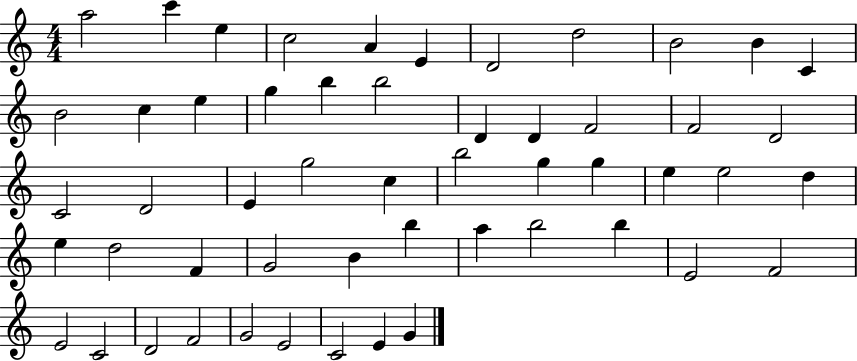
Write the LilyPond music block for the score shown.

{
  \clef treble
  \numericTimeSignature
  \time 4/4
  \key c \major
  a''2 c'''4 e''4 | c''2 a'4 e'4 | d'2 d''2 | b'2 b'4 c'4 | \break b'2 c''4 e''4 | g''4 b''4 b''2 | d'4 d'4 f'2 | f'2 d'2 | \break c'2 d'2 | e'4 g''2 c''4 | b''2 g''4 g''4 | e''4 e''2 d''4 | \break e''4 d''2 f'4 | g'2 b'4 b''4 | a''4 b''2 b''4 | e'2 f'2 | \break e'2 c'2 | d'2 f'2 | g'2 e'2 | c'2 e'4 g'4 | \break \bar "|."
}